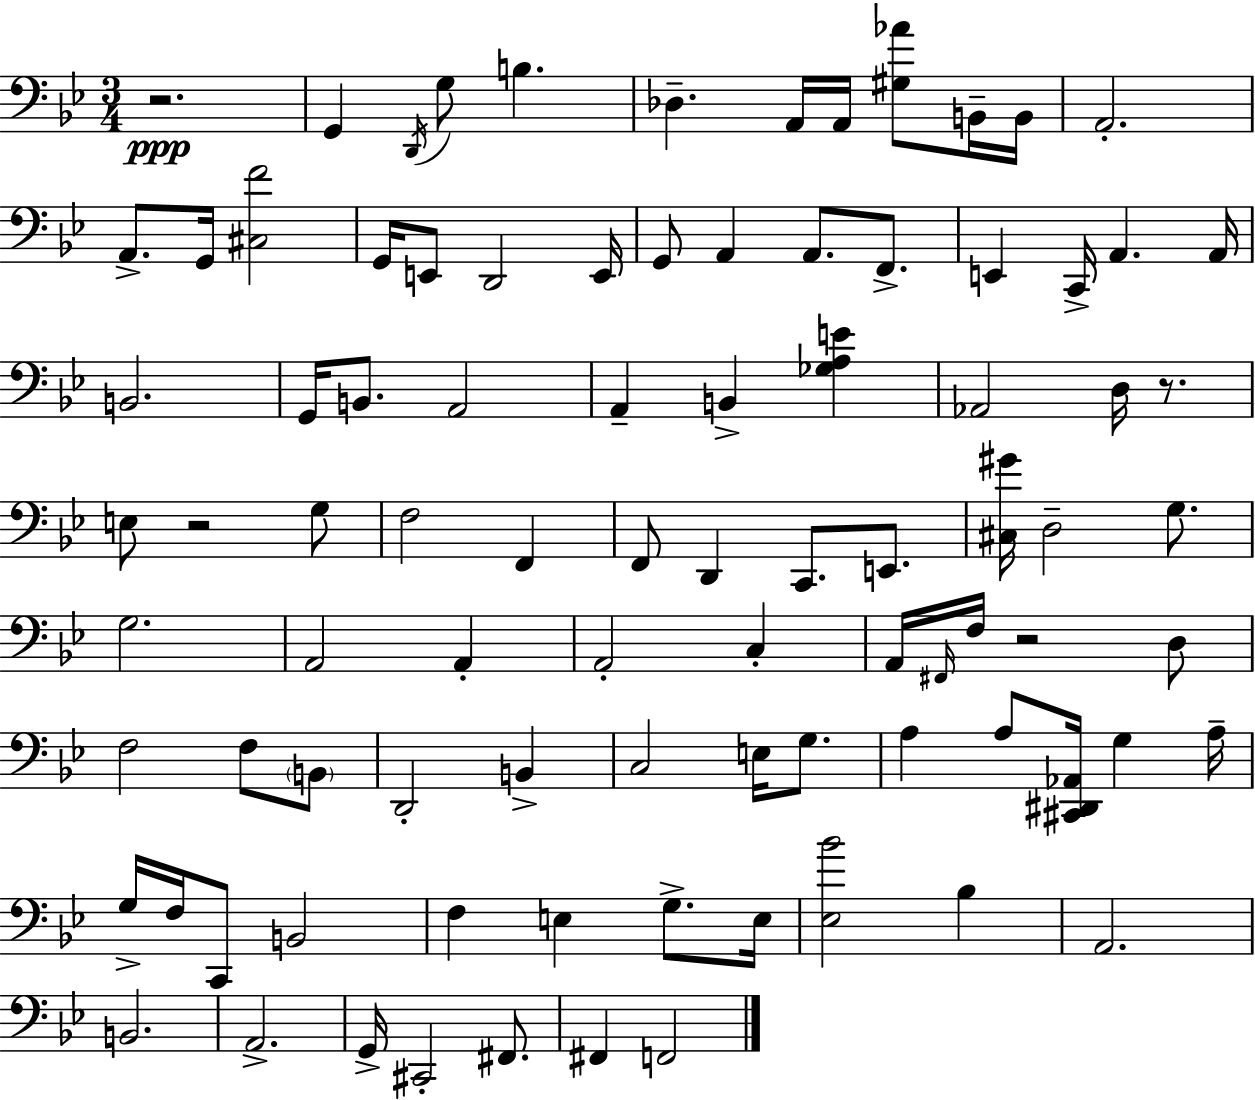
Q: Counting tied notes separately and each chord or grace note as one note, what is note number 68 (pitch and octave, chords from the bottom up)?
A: A3